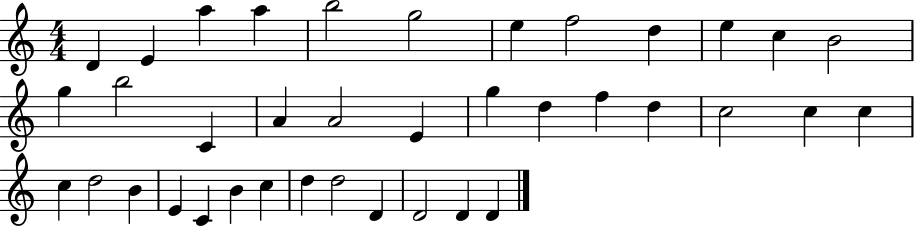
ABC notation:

X:1
T:
M:4/4
L:1/8
K:C
D2 E2 a2 a2 | b4 g4 | e2 f4 d2 | e2 c2 B4 |
g2 b4 C2 | A2 A4 E2 | g2 d2 f2 d2 | c4 c2 c2 |
c2 d4 B2 | E2 C2 B2 c2 | d2 d4 D2 | D4 D2 D2 |]